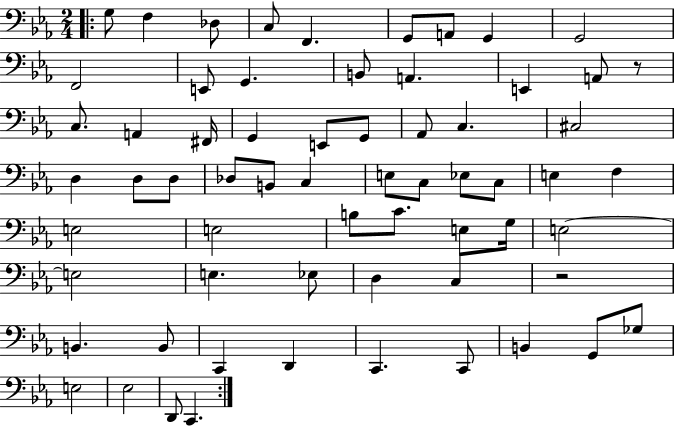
X:1
T:
M:2/4
L:1/8
K:Eb clef=bass
|: G, F,2 _D, | C, F,,3 | G,, =A,, G,,2 | G,,4 |
F,,4 | =E,, G,,3 | =B,, =A,,3 | =E,,2 =A,, z |
C,3/2 =A,,2 ^F,,/2 | G,,2 =E,, G,, | A,, C,3 | ^C,4 |
D,2 D, D, | _D, =B,, C,2 | =E, C, _E, C, | =E,2 F,2 |
=E,4 | =E,4 | =B, C3/2 =E, G,/2 | =E,4- |
=E,4 | =E,3 _E, | D,2 C,2 | z4 |
=B,,3 =B,, | C,,2 D,,2 | C,,3 C,, | =B,,2 G,, _G, |
=E,4 | E,4 | D,, C,,3 :|